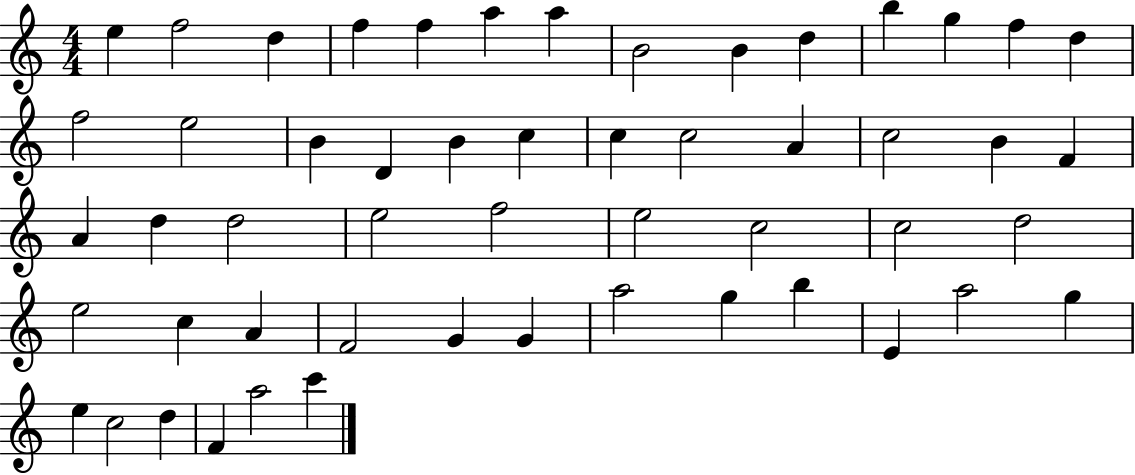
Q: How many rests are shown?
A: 0